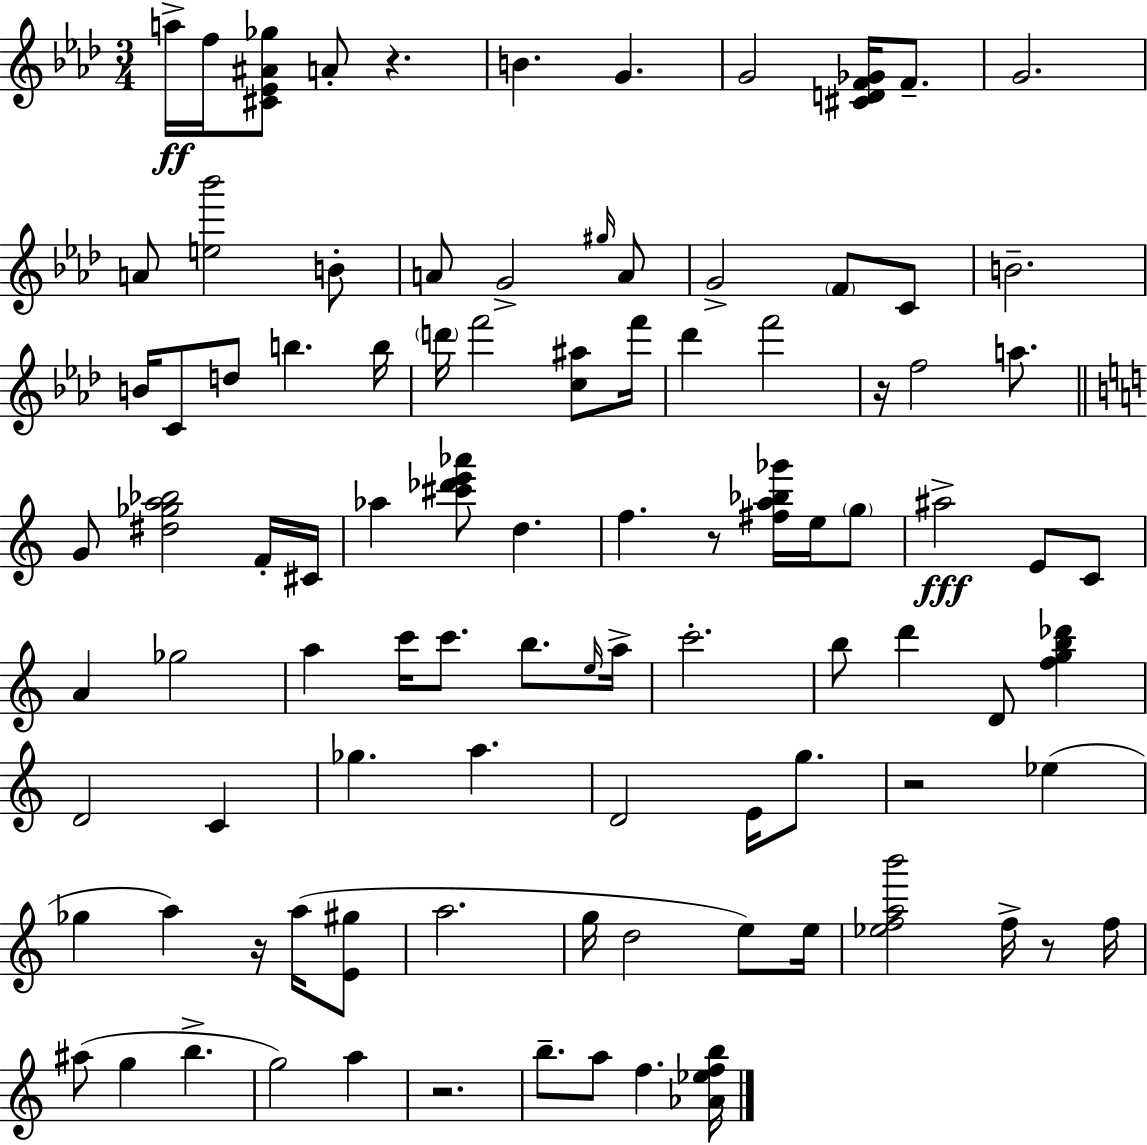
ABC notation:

X:1
T:
M:3/4
L:1/8
K:Fm
!ff!!accent!=a/2 f/2 [^CE^A_g] .=A z3 | =B3 G3 | G4 [^C=DF_G]/2 !tenuto!F3/2 | G6 |
=A [=eb']4 .=B | =A !accent!G4 {^g/2} =A | !accent!G4 F C | !tenuto!=B6 |
=B/2 C =d =b3 =b/2 | =d'/2 f'4 [c^a] f'/2 | d'2 f'4 | z/2 f4 =a3/2 ||
K:Am
G [^d_ga_b]4 .F/2 ^C/2 | _a2 [^c'_d'e'_a'] =d3 | f3 z [^fa_b_g']/2 e/2 =g | !fff!!accent!^a4 E C |
A2 _g4 | a2 c'/2 c'3/2 b3/2 {e/2} !accent!a/2 | .c'6 | b d'2 D [fgb_d']2 |
D4 C2 | _g3 a3 | D4 E/2 g3/2 | z4 (_e2 |
_g2 a2) z/2 (a/2 [E^g] | a6 | g/2 d4 e) e/2 | [_efab']4 !accent!f/2 z f/2 |
(^a g2 !accent!b3 | g4) a2 | z6 | !tenuto!b3/2 a f3 [_A_efb]/2 |]